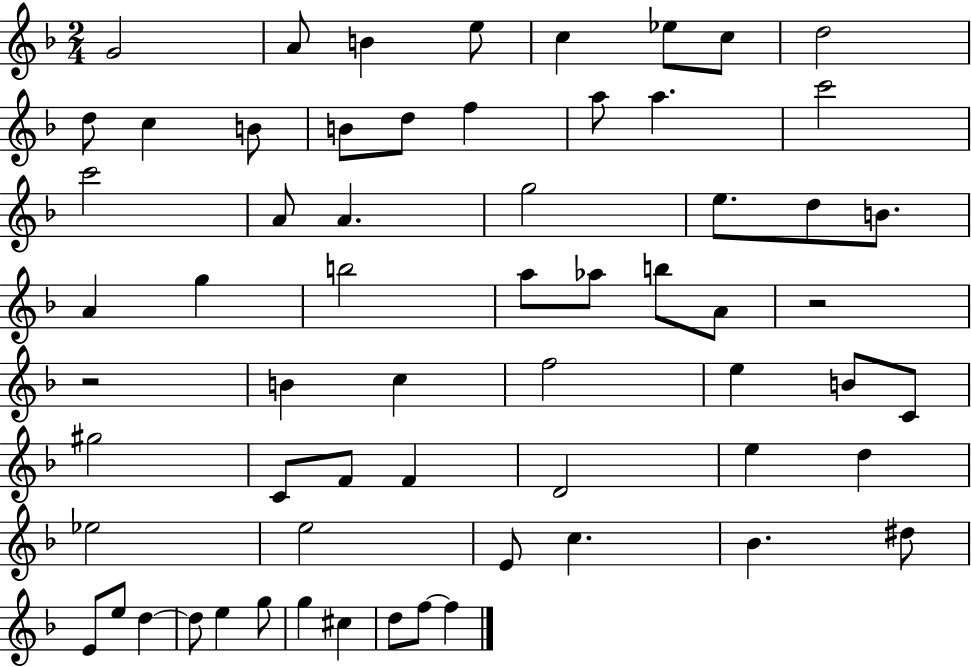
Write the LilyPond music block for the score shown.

{
  \clef treble
  \numericTimeSignature
  \time 2/4
  \key f \major
  g'2 | a'8 b'4 e''8 | c''4 ees''8 c''8 | d''2 | \break d''8 c''4 b'8 | b'8 d''8 f''4 | a''8 a''4. | c'''2 | \break c'''2 | a'8 a'4. | g''2 | e''8. d''8 b'8. | \break a'4 g''4 | b''2 | a''8 aes''8 b''8 a'8 | r2 | \break r2 | b'4 c''4 | f''2 | e''4 b'8 c'8 | \break gis''2 | c'8 f'8 f'4 | d'2 | e''4 d''4 | \break ees''2 | e''2 | e'8 c''4. | bes'4. dis''8 | \break e'8 e''8 d''4~ | d''8 e''4 g''8 | g''4 cis''4 | d''8 f''8~ f''4 | \break \bar "|."
}